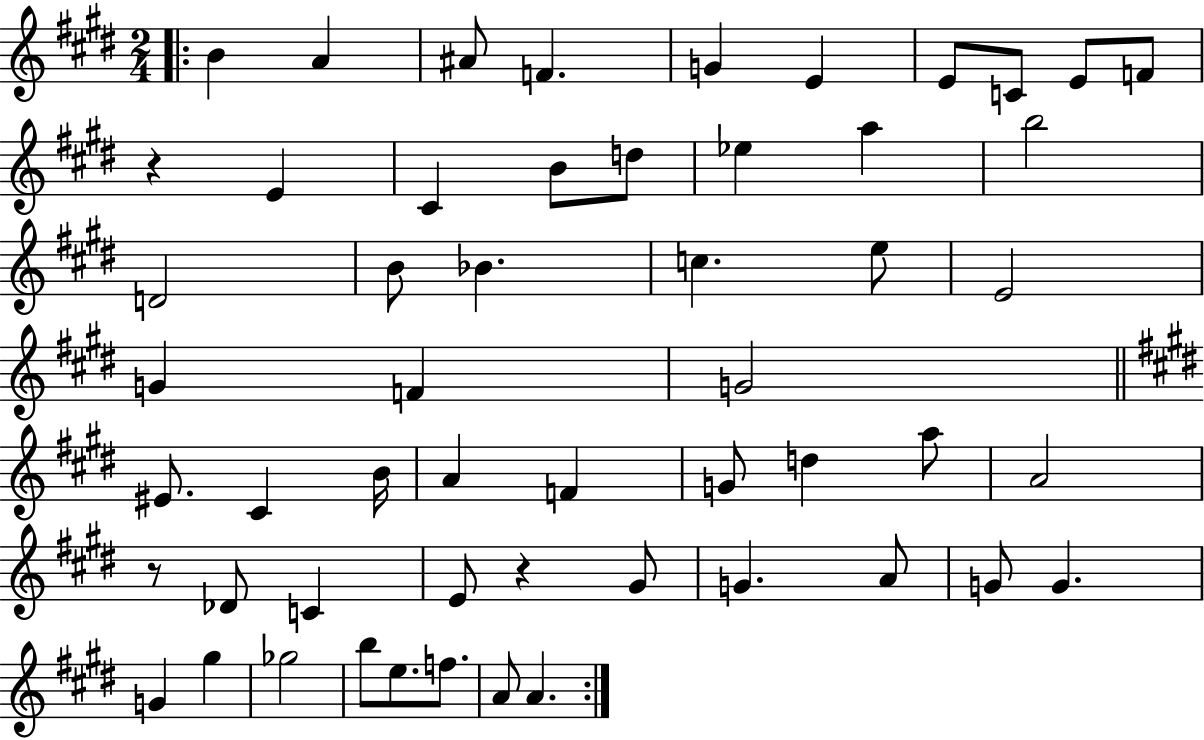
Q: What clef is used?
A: treble